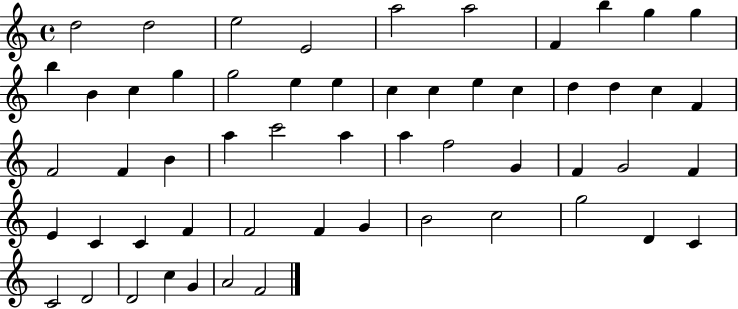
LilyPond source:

{
  \clef treble
  \time 4/4
  \defaultTimeSignature
  \key c \major
  d''2 d''2 | e''2 e'2 | a''2 a''2 | f'4 b''4 g''4 g''4 | \break b''4 b'4 c''4 g''4 | g''2 e''4 e''4 | c''4 c''4 e''4 c''4 | d''4 d''4 c''4 f'4 | \break f'2 f'4 b'4 | a''4 c'''2 a''4 | a''4 f''2 g'4 | f'4 g'2 f'4 | \break e'4 c'4 c'4 f'4 | f'2 f'4 g'4 | b'2 c''2 | g''2 d'4 c'4 | \break c'2 d'2 | d'2 c''4 g'4 | a'2 f'2 | \bar "|."
}